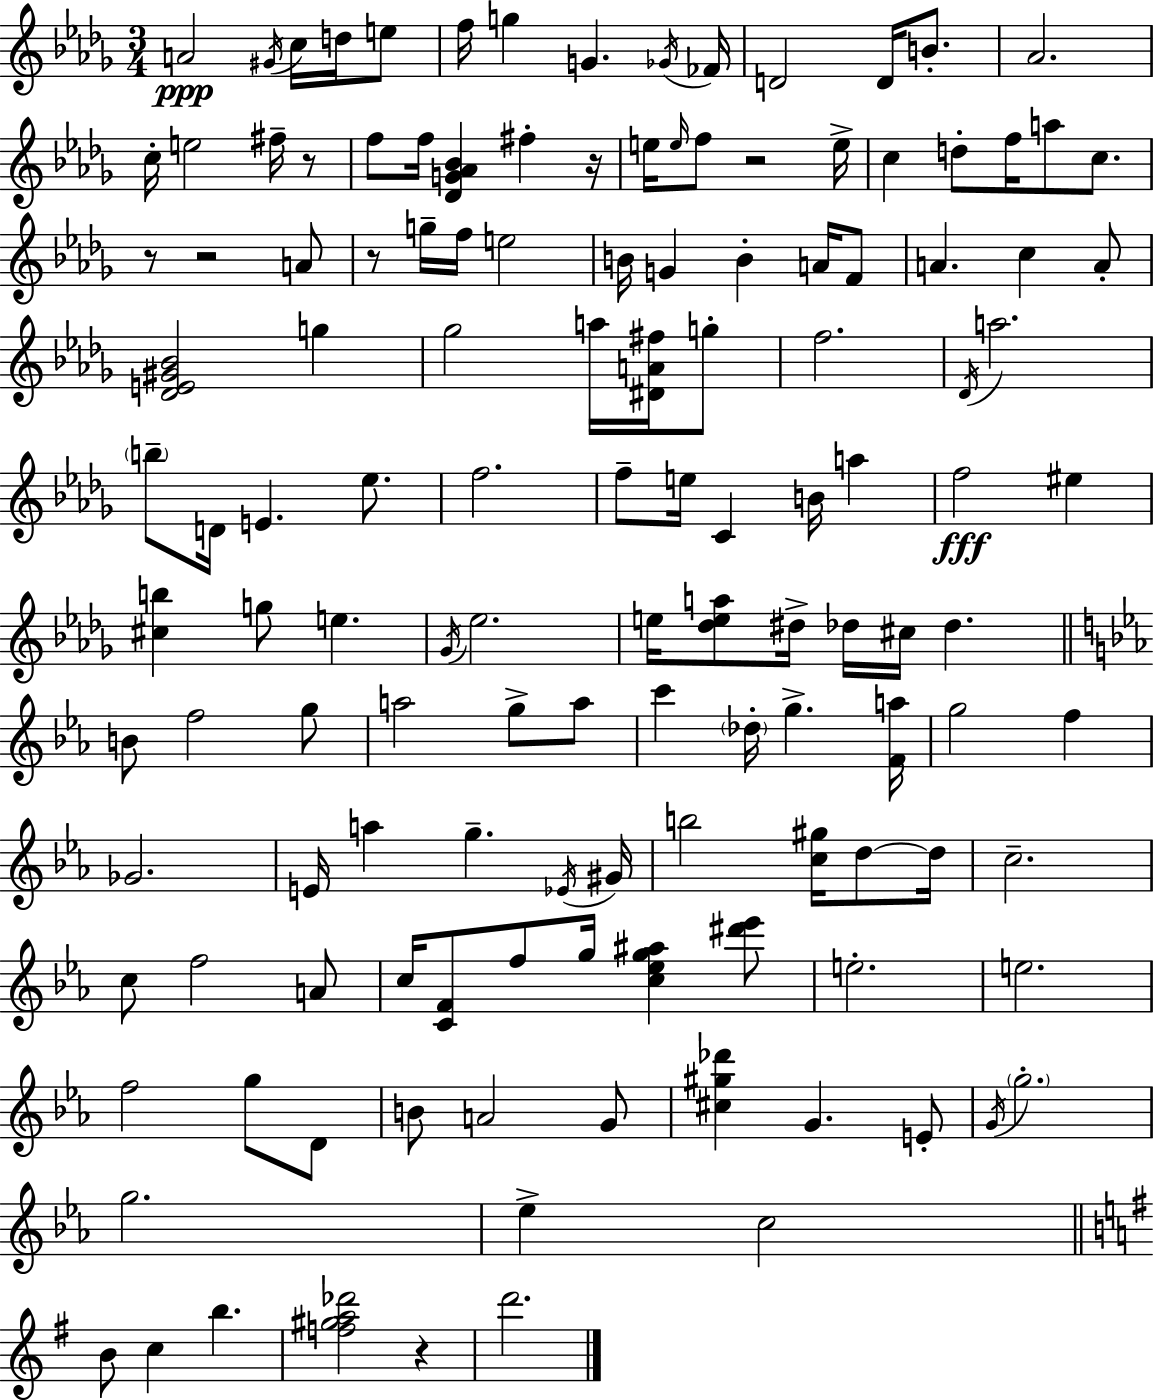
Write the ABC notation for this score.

X:1
T:
M:3/4
L:1/8
K:Bbm
!ppp!=A4 {/^G/2} c/2 =d/2 =e | f/2 =g2 =G3 {/_G/2} _F/2 | =D4 =D/2 .=B3/2 | A6 |
.c/2 =e4 !tenuto!^f/2 z | f f/2 [D=GAB]2 .^f2 z/2 | =e/2 {=e/2} f z4 !accent!=e/2 | c2 .=d f/2 =a c3/2 |
z z4 =A | z !tenuto!=g/2 f/2 =e4 | =B/2 =G2 .=B2 =A/2 F | =A3 c2 .=A |
[D=E^GB]4 =g2 | g4 =a/2 [^D=A^f]/2 .=g | f6 | {/D/2} =a6 |
!tenuto!=b =D/2 =E3 _e3/2 | f6 | !tenuto!f =e/2 C2 =B/2 =a2 | !fff!f4 ^e2 |
[^c=b]2 =g =e3 | {/G/2} e6 | =e/2 [d=e=a] !accent!^d/2 _d/2 ^c/2 _d3 ||
K:Cm
=B f4 g | =a4 !accent!g =a | c'2 ._d/2 !accent!g3 [F=a]/2 | g4 f2 |
_G6 | =E/2 =a2 !tenuto!g3 {/_E/2} ^G/2 | =b4 [c^g]/2 d- d/2 | !tenuto!c6 |
c f4 =A | c/2 [CF] f g/2 [ceg^a]2 [^d'e'] | .=e6 | =e6 |
f4 g D | =B =A4 G | [^c^g_d']2 =G3 .=E | {/G/2} .g6 |
g6 | !accent!e2 c4 ||
K:Em
B c2 b3 | [=f^ga_d']4 z2 | d'6 |]